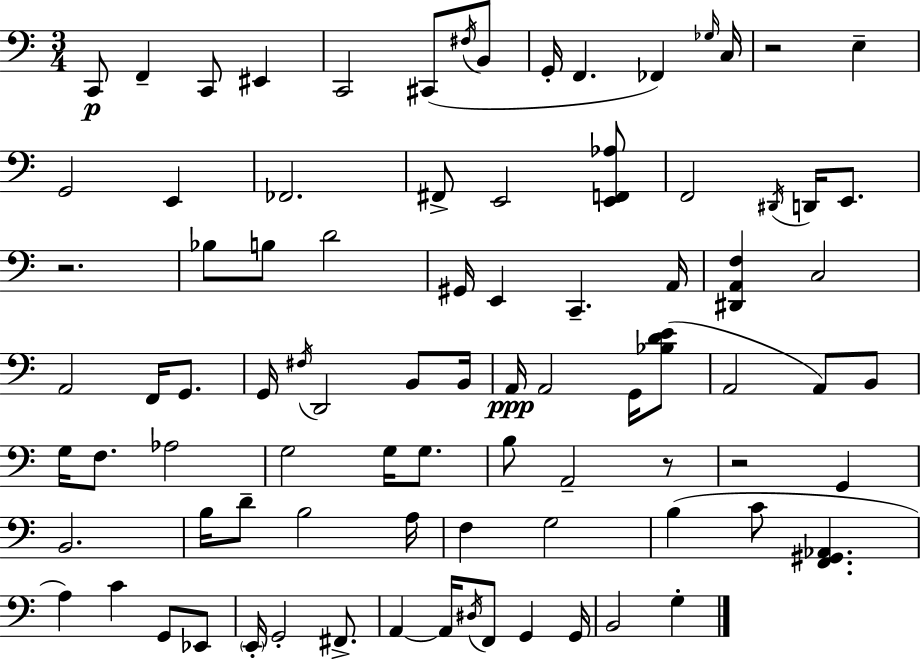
X:1
T:
M:3/4
L:1/8
K:C clef=bass
!p!C,, !tenuto!F,,2 C,, ^E,,2 | C,,4 (^C,, {/^F,/2} B,, | .G,,/2 F,,3 _F,,2) {_G,/2} C,/2 | z4 !tenuto!E,2 |
G,,4 E,,2 | _F,,6 | !accent!^F,, E,,4 [E,,=F,,_A,] | F,,4 {/^D,,/2} =D,,/2 E,,3/2 |
z6 | _B, =B, D4 | ^G,,/2 E,,2 !tenuto!C,,3 A,,/2 | [^D,,A,,F,]2 C,4 |
A,,4 F,,/2 G,,3/2 | G,,/2 {/^F,/2} D,,4 B,, B,,/2 | !ppp!A,,/2 A,,4 G,,/2 ([_B,DE] | A,,4 A,,) B,, |
G,/2 F,3/2 _A,4 | G,4 G,/2 G,3/2 | B, !tenuto!A,,4 z | z4 G,,2 |
B,,6 | B,/2 !tenuto!D B,4 A,/2 | F,2 G,4 | (B,2 C [F,,^G,,_A,,]3 |
A,2) C2 G,, _E,, | .E,,/2 .G,,4 !accent!^F,,3/2 | A,,2- A,,/2 {/^D,/2} F,, G,,2 G,,/2 | B,,4 .G,2 |]